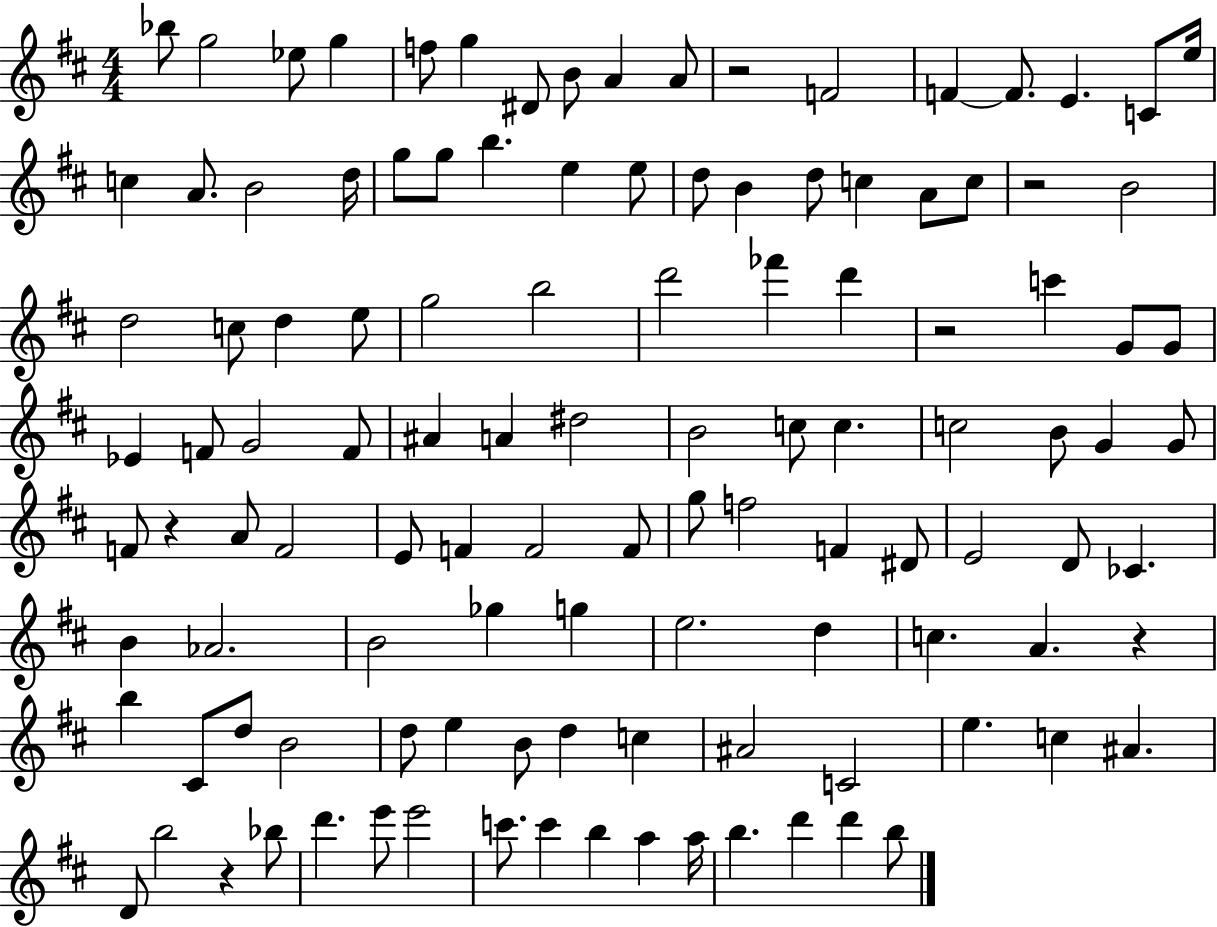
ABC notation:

X:1
T:
M:4/4
L:1/8
K:D
_b g4 _e g2 | =f g2 ^D B A2 A | z4 =F4 | =F2- =F3/2 E3 =C e/2 |
=c2 A3/2 B4 d/2 | g g b3 e2 e | d B2 d =c2 A =c | z4 B4 |
d4 =c d2 e | g4 b4 | d'4 _f'2 d'2 | z4 =c'2 G G |
_E2 =F G4 =F | ^A2 =A2 ^d4 | B4 =c =c3 | =c4 B G2 G |
=F z2 A =F4 | E =F2 =F4 =F | g =f4 =F2 ^D | E4 D _C3 |
B2 _A6 | B4 _g2 =g2 | e6 d2 | =c3 A3 z2 |
b2 C d B4 | d e2 B d2 =c2 | ^A4 =C4 | e3 =c2 ^A3 |
D b4 z2 _b | d'3 e' e'4 | =c'3/2 =c'2 b2 a2 a/2 | b3 d'2 d'2 b |]